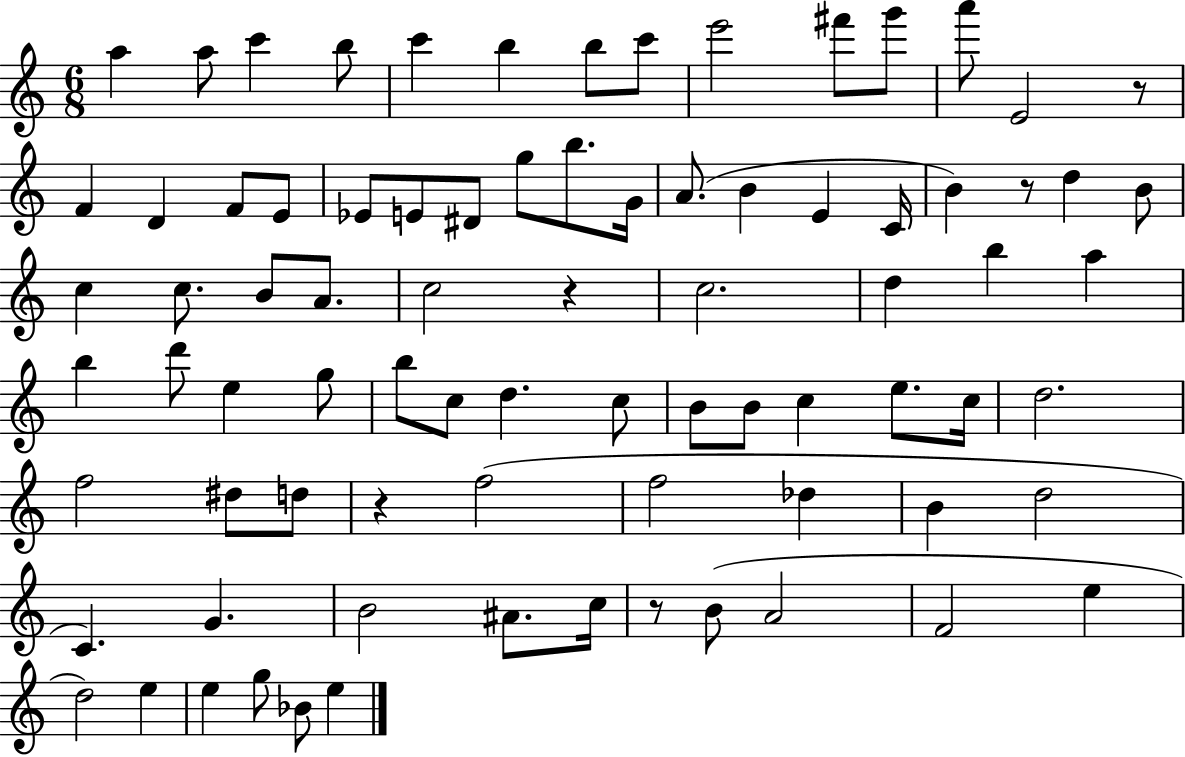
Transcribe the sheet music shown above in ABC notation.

X:1
T:
M:6/8
L:1/8
K:C
a2 a c'2 b | c'2 b2 b c' | e'4 ^f' g' | a' E4 z |
F2 D2 F E | _E =E ^D g b3/2 G/2 | (A3/2 B2 E2 C/2 | B2) z d2 B |
c2 c3/2 B A3/2 | c4 z2 | c6 | d2 b2 a2 |
b2 d' e2 g | b c d3 c | B B c2 e3/2 c/2 | d6 |
f4 ^d =d | z2 (f4 | f4 _d2 | B2 d4 |
C3) G3 | B4 ^A3/2 c/2 | z (B A4 | F4 e2 |
d4) e2 | e2 g _B e2 |]